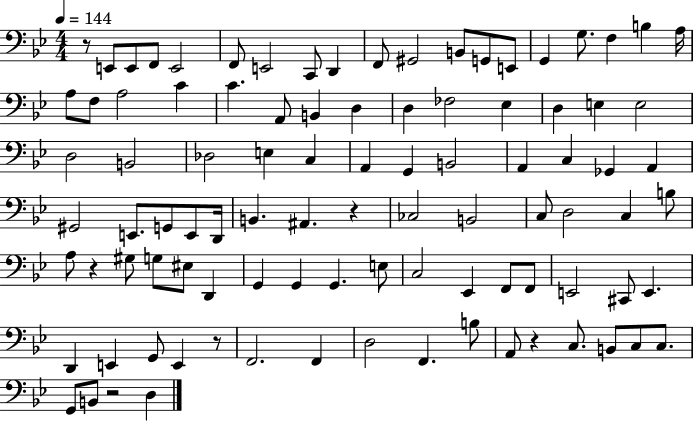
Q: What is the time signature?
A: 4/4